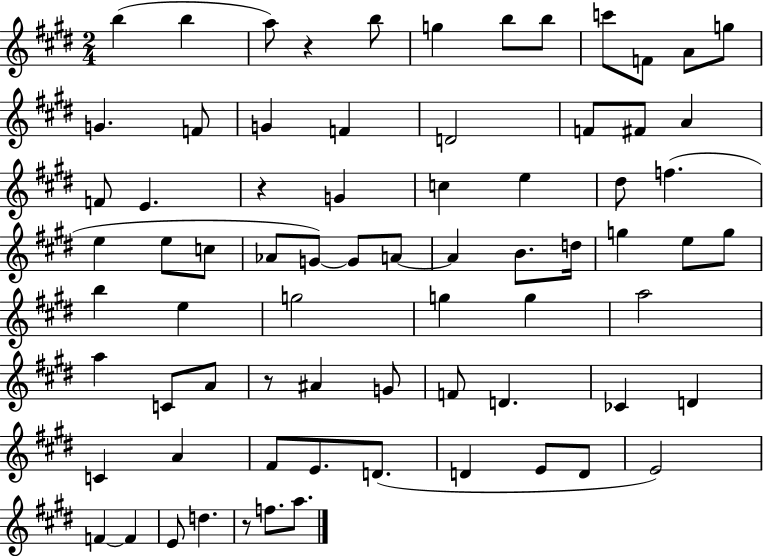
X:1
T:
M:2/4
L:1/8
K:E
(b2 b2 | a) z2 b | =g2 b b | =c' =F A =g |
=G3 =F | =G2 =F2 | =D4 | =F ^F A2 |
=F E3 | z2 =G2 | =c2 e2 | d (=f3 |
e2 e =c | _A =G-) =G =A- | A2 B3/2 =d/2 | =g2 e =g |
b2 e2 | =g4 | =g2 =g2 | a4 |
a2 =C A | z ^A2 =G | =F =D3 | _C2 =D2 |
=C2 A2 | F E3/2 (=D3/2 | =D2 E =D | E4) |
=F2- =F2 | E =d3 | z =f3/2 a3/2 |]